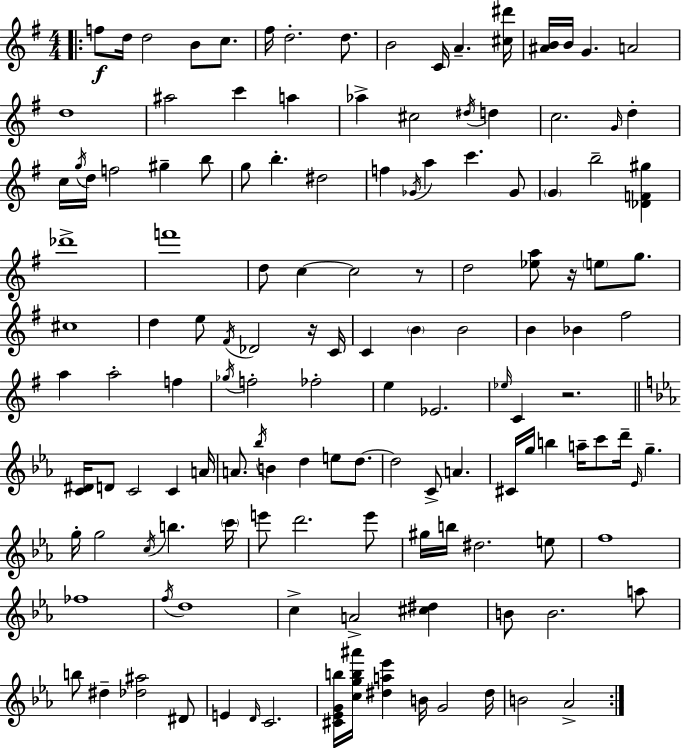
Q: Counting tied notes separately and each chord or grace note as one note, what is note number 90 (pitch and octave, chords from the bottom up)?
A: C#4